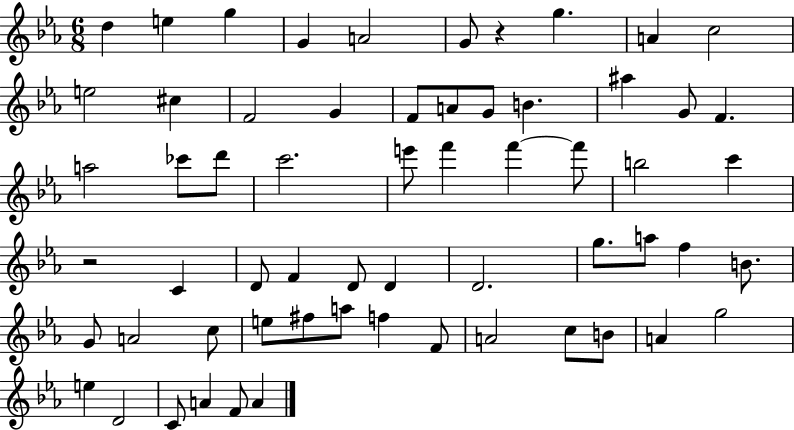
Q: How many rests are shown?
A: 2